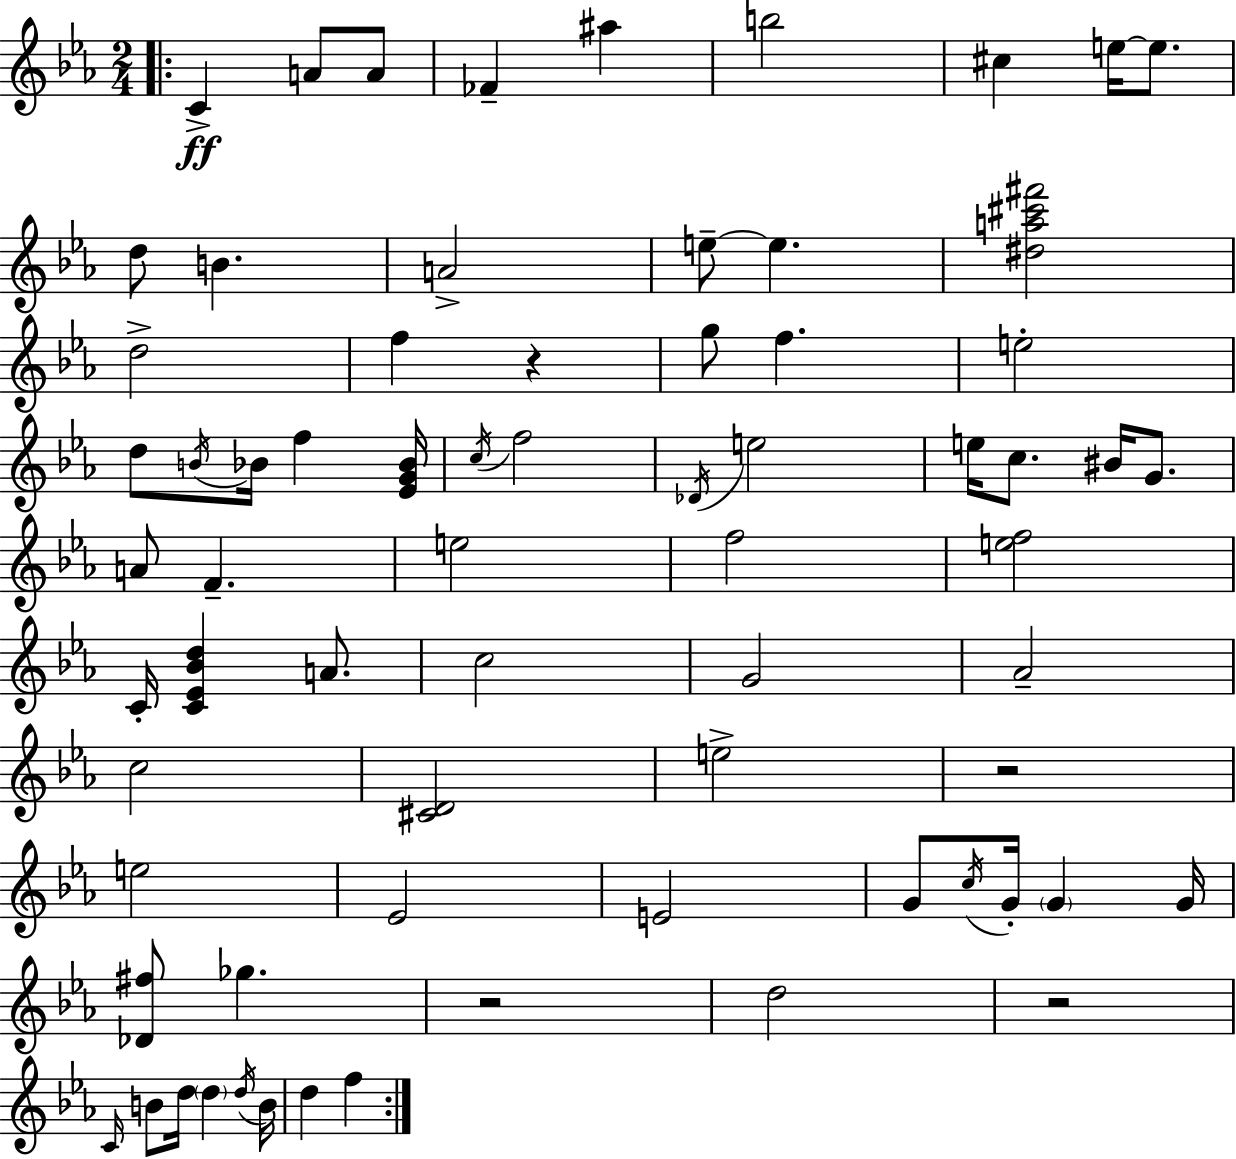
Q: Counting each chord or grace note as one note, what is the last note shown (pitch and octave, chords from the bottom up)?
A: F5